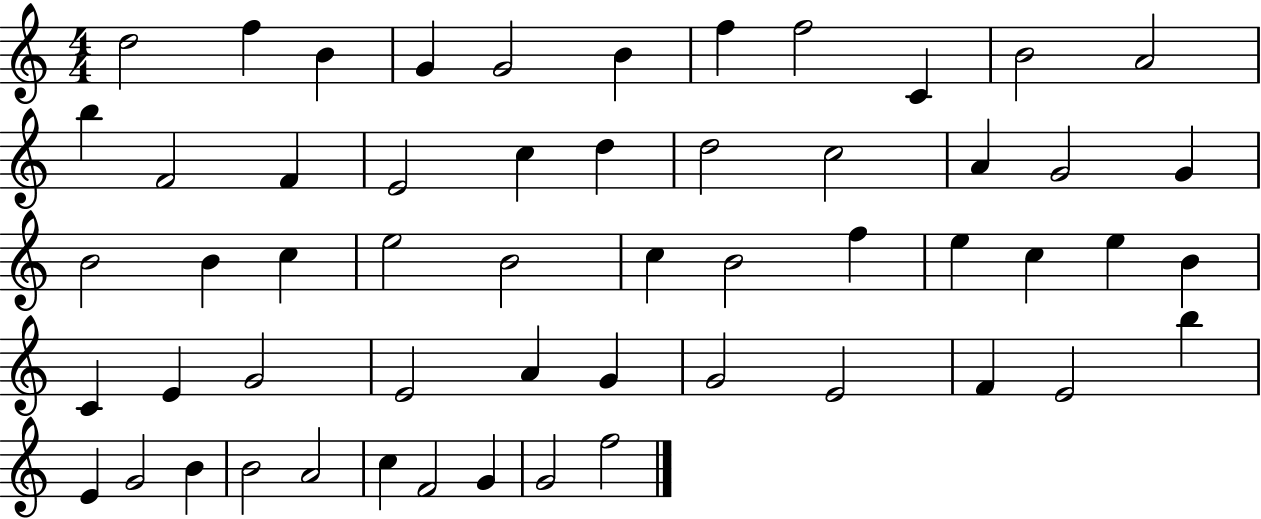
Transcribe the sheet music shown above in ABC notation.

X:1
T:
M:4/4
L:1/8
K:C
d4 f2 B2 | G2 G4 B2 | f2 f4 C2 | B4 A4 |
b2 F4 F2 | E4 c2 d2 | d4 c4 | A2 G4 G2 |
B4 B2 c2 | e4 B4 | c2 B4 f2 | e2 c2 e2 B2 |
C2 E2 G4 | E4 A2 G2 | G4 E4 | F2 E4 b2 |
E2 G4 B2 | B4 A4 | c2 F4 G2 | G4 f4 |]